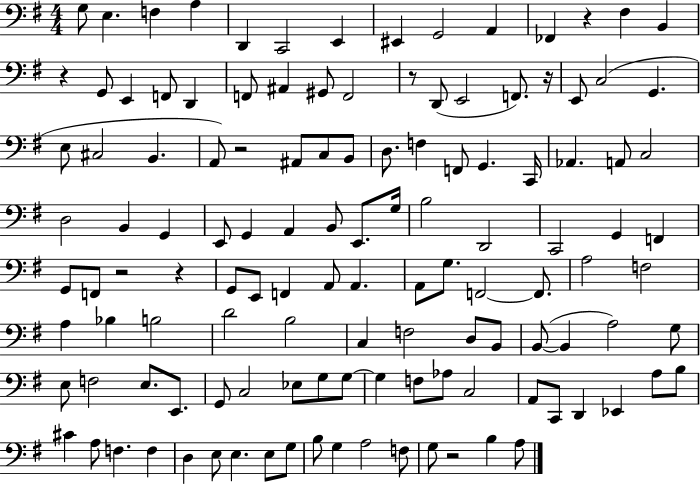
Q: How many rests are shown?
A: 8